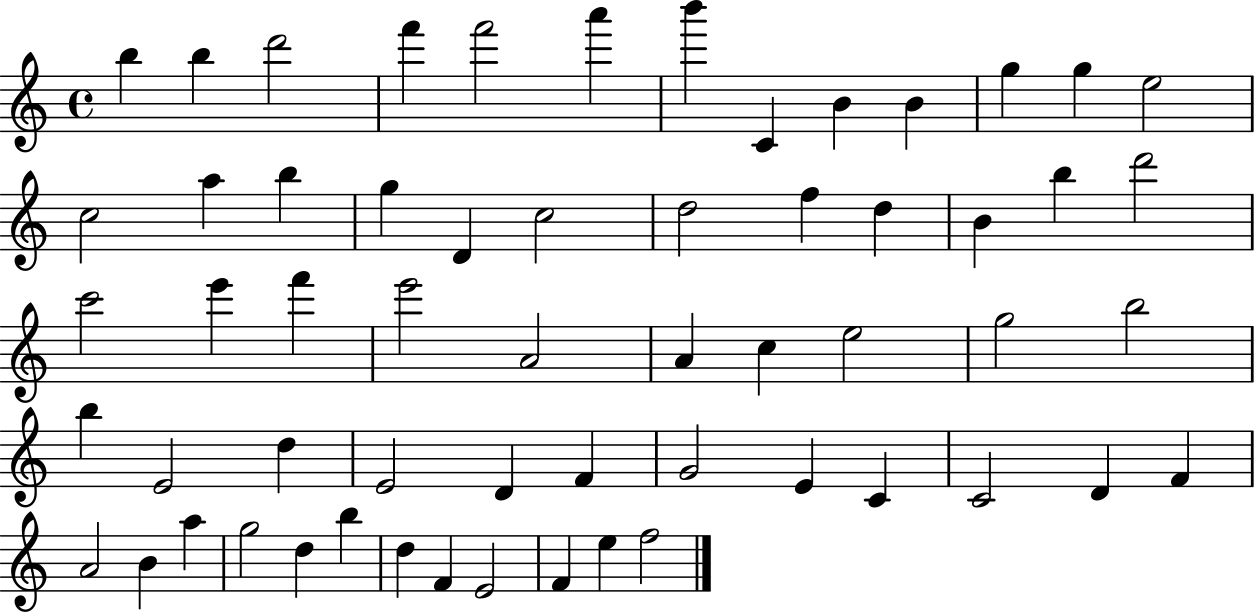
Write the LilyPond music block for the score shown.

{
  \clef treble
  \time 4/4
  \defaultTimeSignature
  \key c \major
  b''4 b''4 d'''2 | f'''4 f'''2 a'''4 | b'''4 c'4 b'4 b'4 | g''4 g''4 e''2 | \break c''2 a''4 b''4 | g''4 d'4 c''2 | d''2 f''4 d''4 | b'4 b''4 d'''2 | \break c'''2 e'''4 f'''4 | e'''2 a'2 | a'4 c''4 e''2 | g''2 b''2 | \break b''4 e'2 d''4 | e'2 d'4 f'4 | g'2 e'4 c'4 | c'2 d'4 f'4 | \break a'2 b'4 a''4 | g''2 d''4 b''4 | d''4 f'4 e'2 | f'4 e''4 f''2 | \break \bar "|."
}